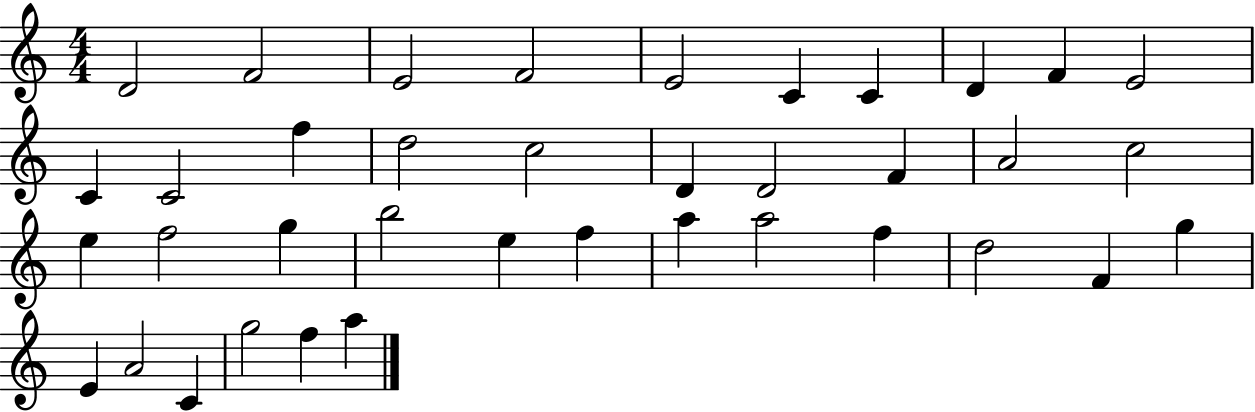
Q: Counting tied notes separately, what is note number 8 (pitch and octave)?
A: D4